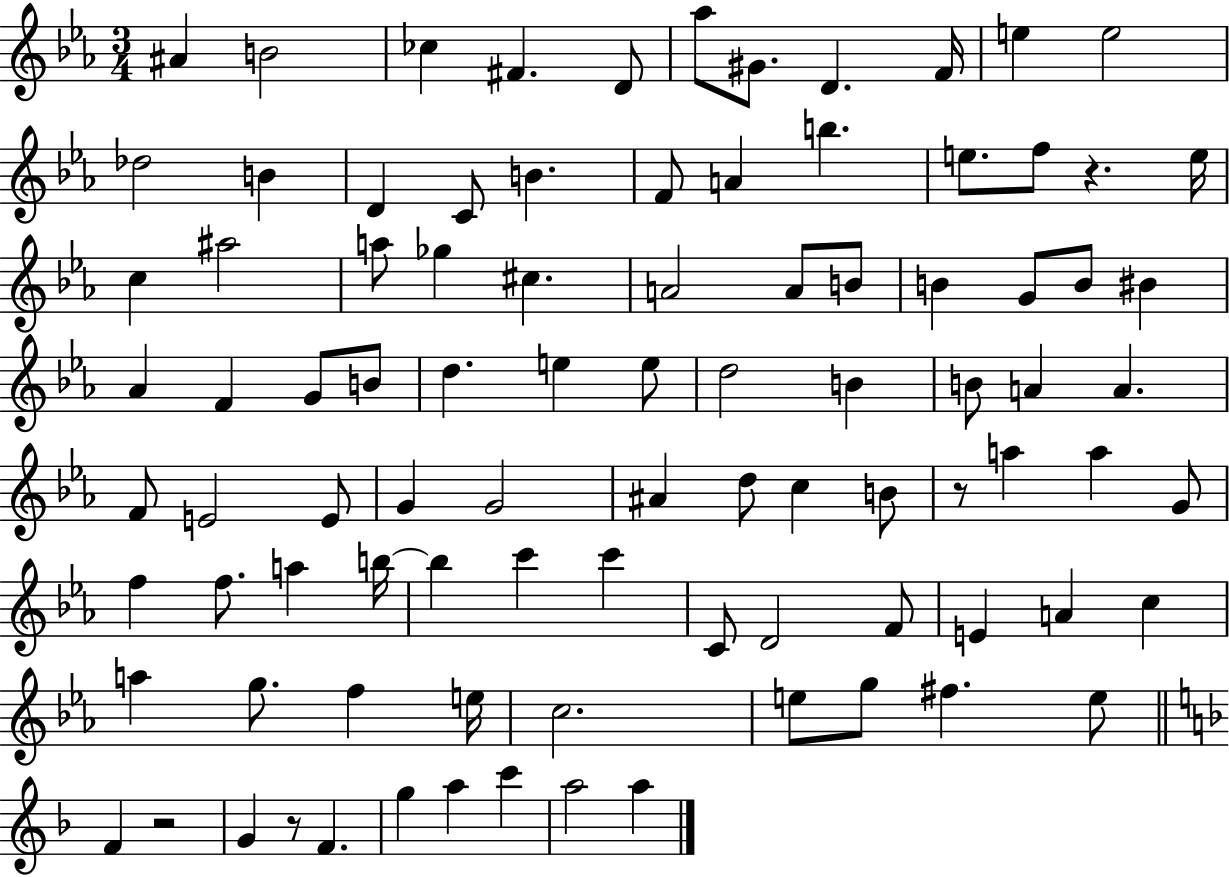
A#4/q B4/h Cb5/q F#4/q. D4/e Ab5/e G#4/e. D4/q. F4/s E5/q E5/h Db5/h B4/q D4/q C4/e B4/q. F4/e A4/q B5/q. E5/e. F5/e R/q. E5/s C5/q A#5/h A5/e Gb5/q C#5/q. A4/h A4/e B4/e B4/q G4/e B4/e B#4/q Ab4/q F4/q G4/e B4/e D5/q. E5/q E5/e D5/h B4/q B4/e A4/q A4/q. F4/e E4/h E4/e G4/q G4/h A#4/q D5/e C5/q B4/e R/e A5/q A5/q G4/e F5/q F5/e. A5/q B5/s B5/q C6/q C6/q C4/e D4/h F4/e E4/q A4/q C5/q A5/q G5/e. F5/q E5/s C5/h. E5/e G5/e F#5/q. E5/e F4/q R/h G4/q R/e F4/q. G5/q A5/q C6/q A5/h A5/q